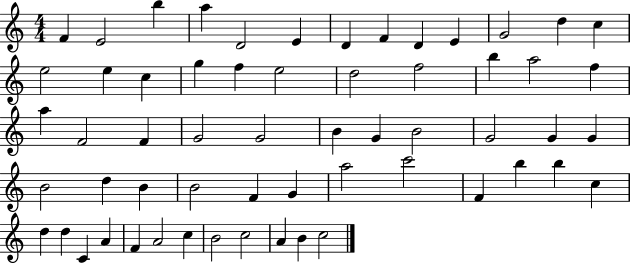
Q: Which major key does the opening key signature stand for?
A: C major